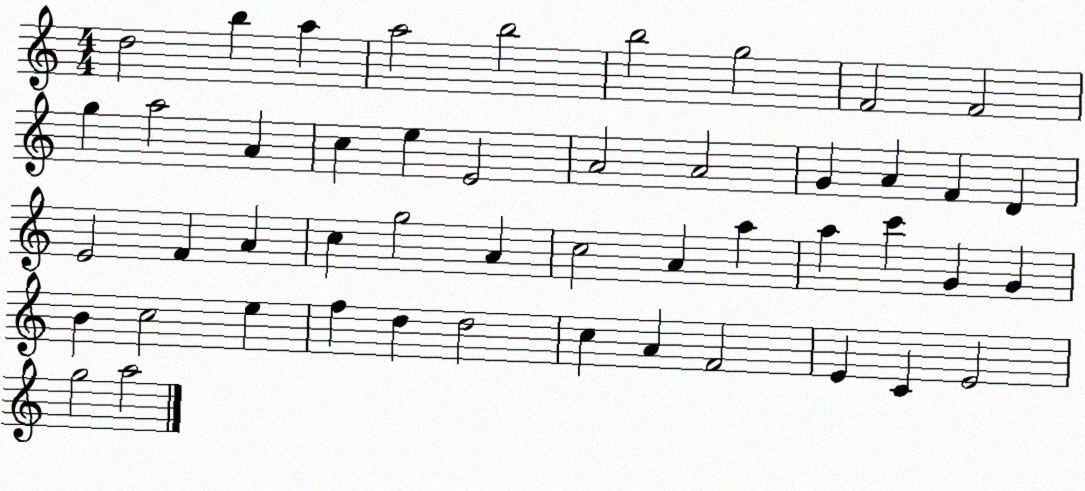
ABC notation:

X:1
T:
M:4/4
L:1/8
K:C
d4 b2 a2 | a4 b4 | b4 g4 | F4 F4 |
g2 a4 A2 | c2 e2 E4 | A4 A4 | G2 A2 F2 D2 |
E4 F2 A2 | c2 g4 A2 | c4 A2 a2 | a2 c'2 G2 G2 |
B2 c4 e2 | f2 d2 d4 | c2 A2 F4 | E2 C2 E4 |
g4 a4 |]